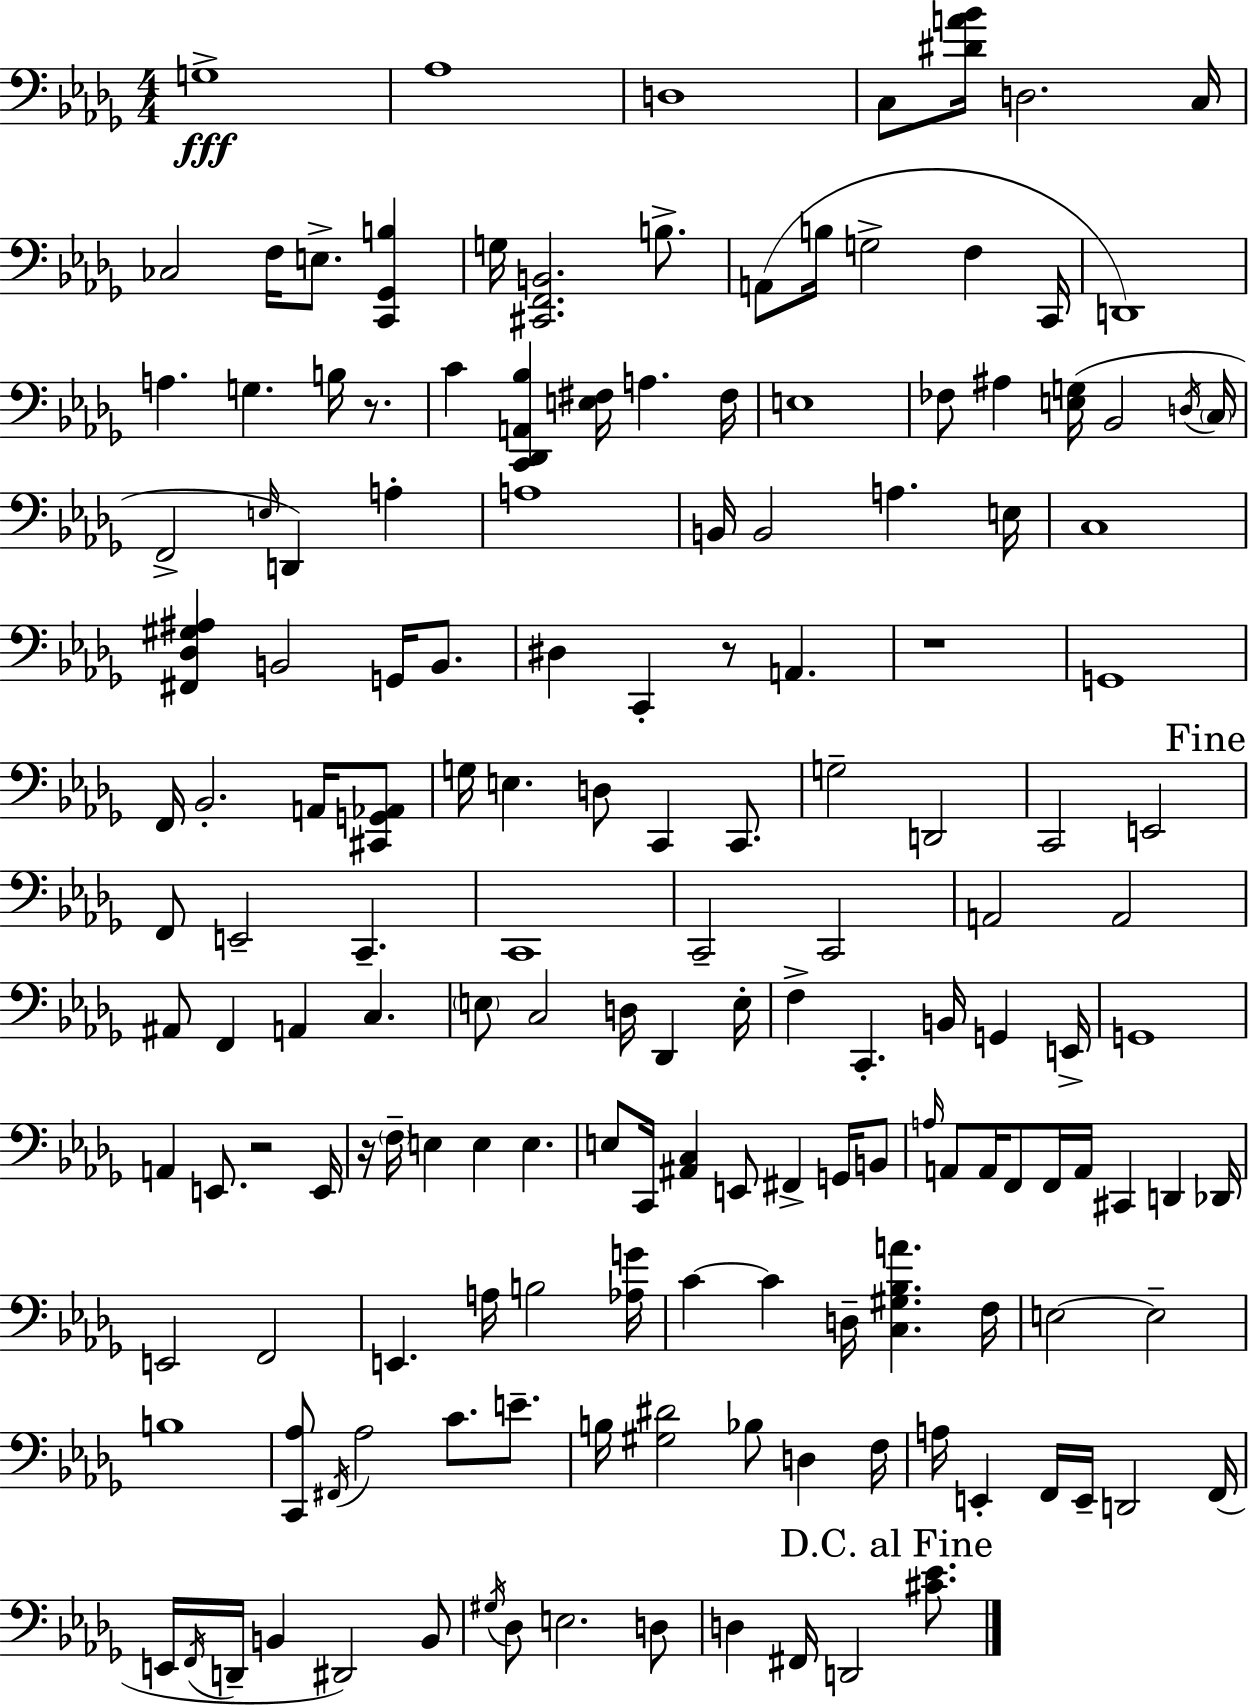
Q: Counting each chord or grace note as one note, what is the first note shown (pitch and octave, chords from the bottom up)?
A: G3